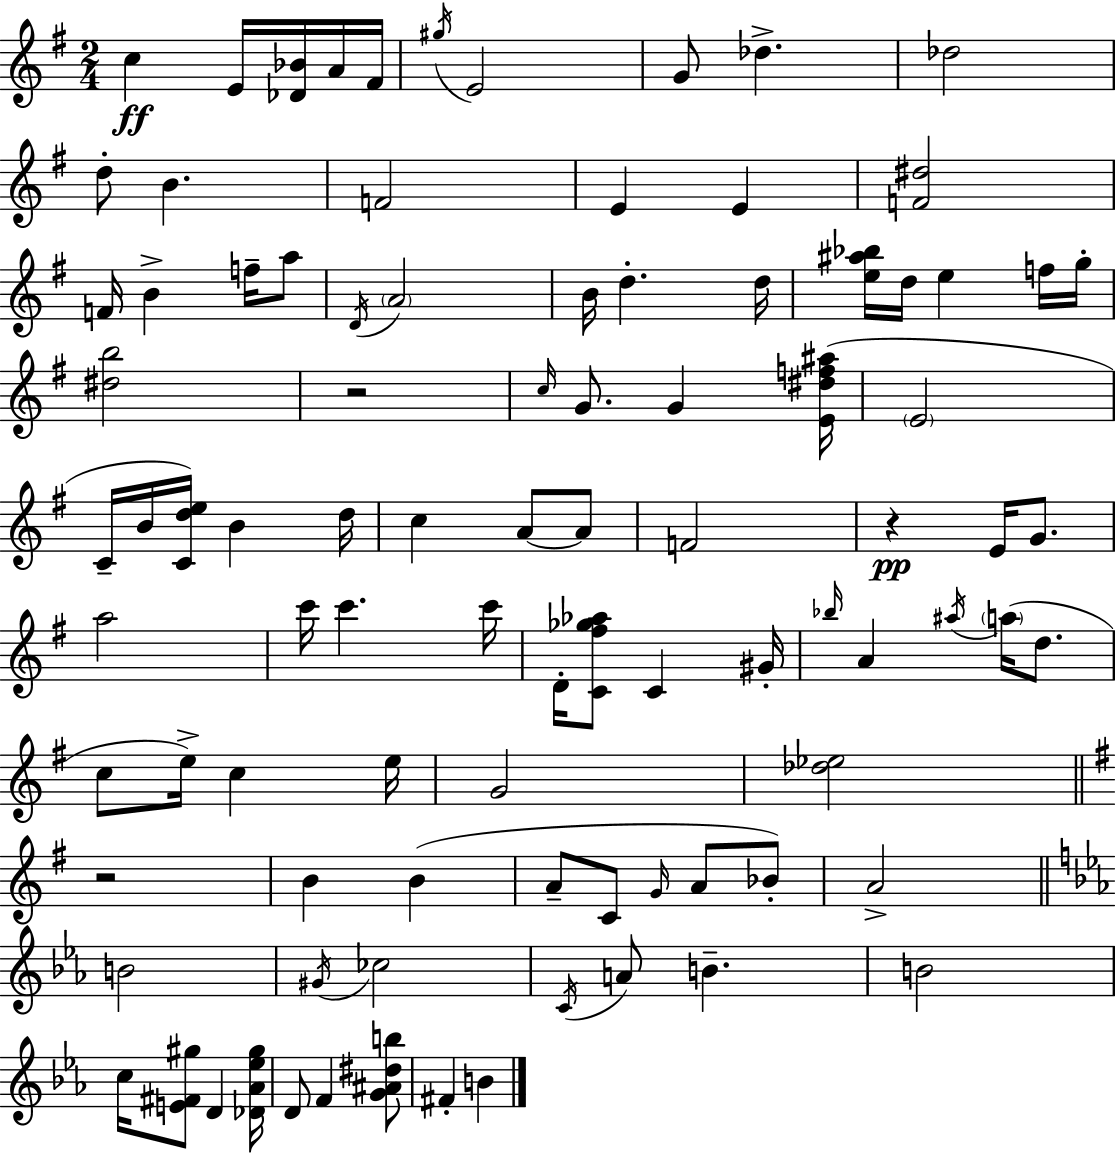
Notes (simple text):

C5/q E4/s [Db4,Bb4]/s A4/s F#4/s {G#5/s} E4/h G4/e Db5/q. Db5/h D5/e B4/q. F4/h E4/q E4/q [F4,D#5]/h F4/s B4/q F5/s A5/e {D4/s} A4/h B4/s D5/q. D5/s [E5,A#5,Bb5]/s D5/s E5/q F5/s G5/s [D#5,B5]/h R/h {C5/s} G4/e. G4/q [E4,D#5,F5,A#5]/s E4/h C4/s B4/s [C4,D5,E5]/s B4/q D5/s C5/q A4/e A4/e F4/h R/q E4/s G4/e. A5/h C6/s C6/q. C6/s D4/s [C4,F#5,Gb5,Ab5]/e C4/q G#4/s {Bb5/s} A4/q {A#5/s} A5/s D5/e. C5/e E5/s C5/q E5/s G4/h [Db5,Eb5]/h R/h B4/q B4/q A4/e C4/e {G4/s} A4/e Bb4/e A4/h B4/h {G#4/s} Cb5/h {C4/s} A4/e B4/q. B4/h C5/s [E4,F#4,G#5]/e D4/q [Db4,Ab4,Eb5,G#5]/s D4/e F4/q [G4,A#4,D#5,B5]/e F#4/q B4/q